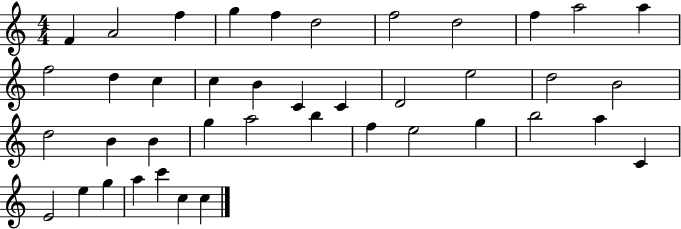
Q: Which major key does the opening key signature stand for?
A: C major